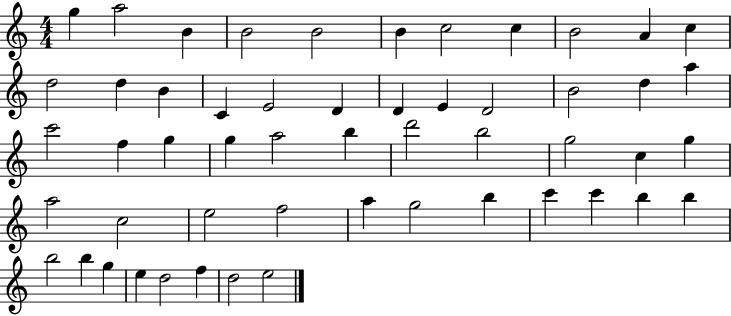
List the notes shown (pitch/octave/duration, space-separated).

G5/q A5/h B4/q B4/h B4/h B4/q C5/h C5/q B4/h A4/q C5/q D5/h D5/q B4/q C4/q E4/h D4/q D4/q E4/q D4/h B4/h D5/q A5/q C6/h F5/q G5/q G5/q A5/h B5/q D6/h B5/h G5/h C5/q G5/q A5/h C5/h E5/h F5/h A5/q G5/h B5/q C6/q C6/q B5/q B5/q B5/h B5/q G5/q E5/q D5/h F5/q D5/h E5/h